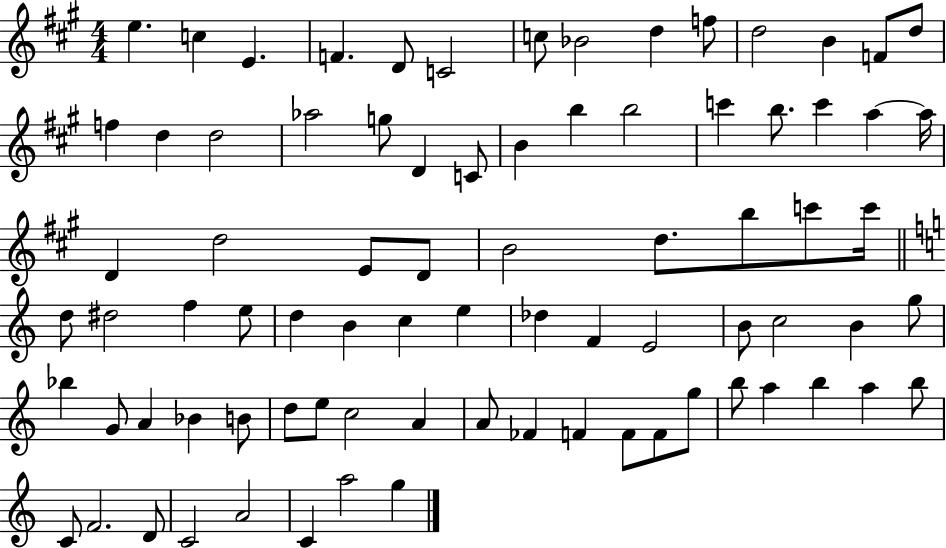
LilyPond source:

{
  \clef treble
  \numericTimeSignature
  \time 4/4
  \key a \major
  e''4. c''4 e'4. | f'4. d'8 c'2 | c''8 bes'2 d''4 f''8 | d''2 b'4 f'8 d''8 | \break f''4 d''4 d''2 | aes''2 g''8 d'4 c'8 | b'4 b''4 b''2 | c'''4 b''8. c'''4 a''4~ a''16 | \break d'4 d''2 e'8 d'8 | b'2 d''8. b''8 c'''8 c'''16 | \bar "||" \break \key c \major d''8 dis''2 f''4 e''8 | d''4 b'4 c''4 e''4 | des''4 f'4 e'2 | b'8 c''2 b'4 g''8 | \break bes''4 g'8 a'4 bes'4 b'8 | d''8 e''8 c''2 a'4 | a'8 fes'4 f'4 f'8 f'8 g''8 | b''8 a''4 b''4 a''4 b''8 | \break c'8 f'2. d'8 | c'2 a'2 | c'4 a''2 g''4 | \bar "|."
}